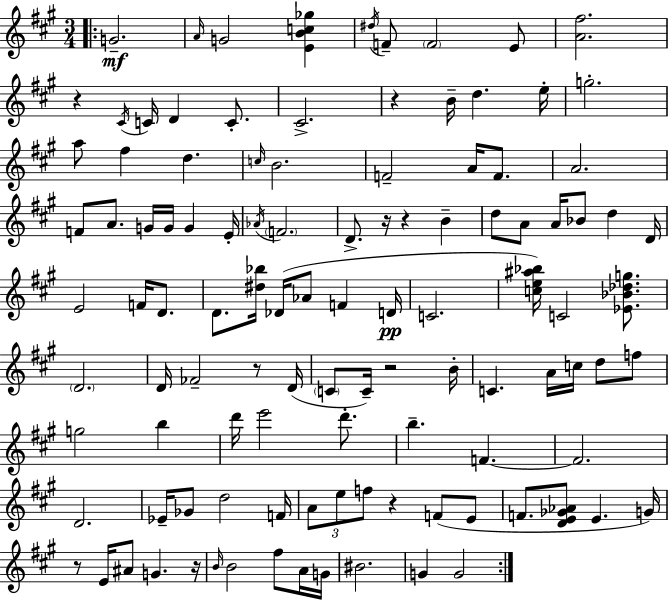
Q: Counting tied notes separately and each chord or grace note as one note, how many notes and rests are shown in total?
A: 110